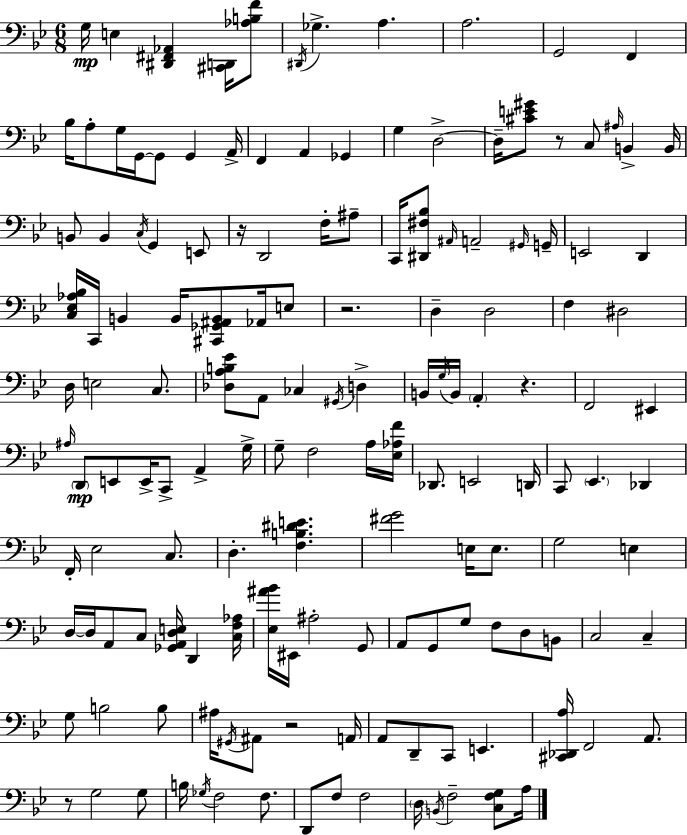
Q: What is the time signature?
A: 6/8